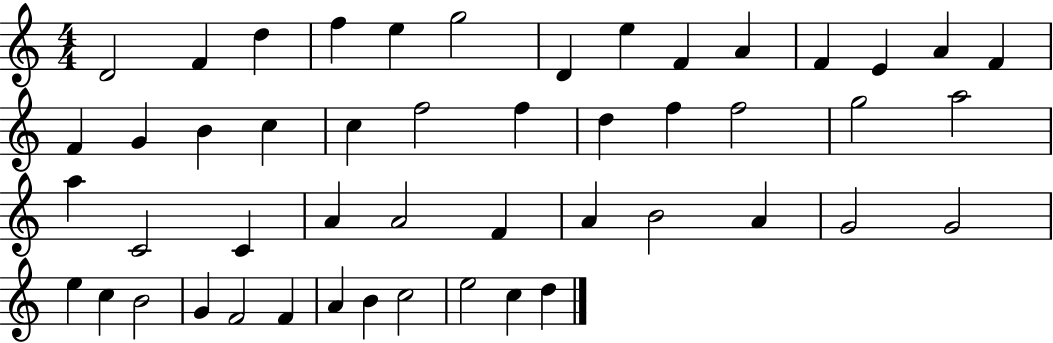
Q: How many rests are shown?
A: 0